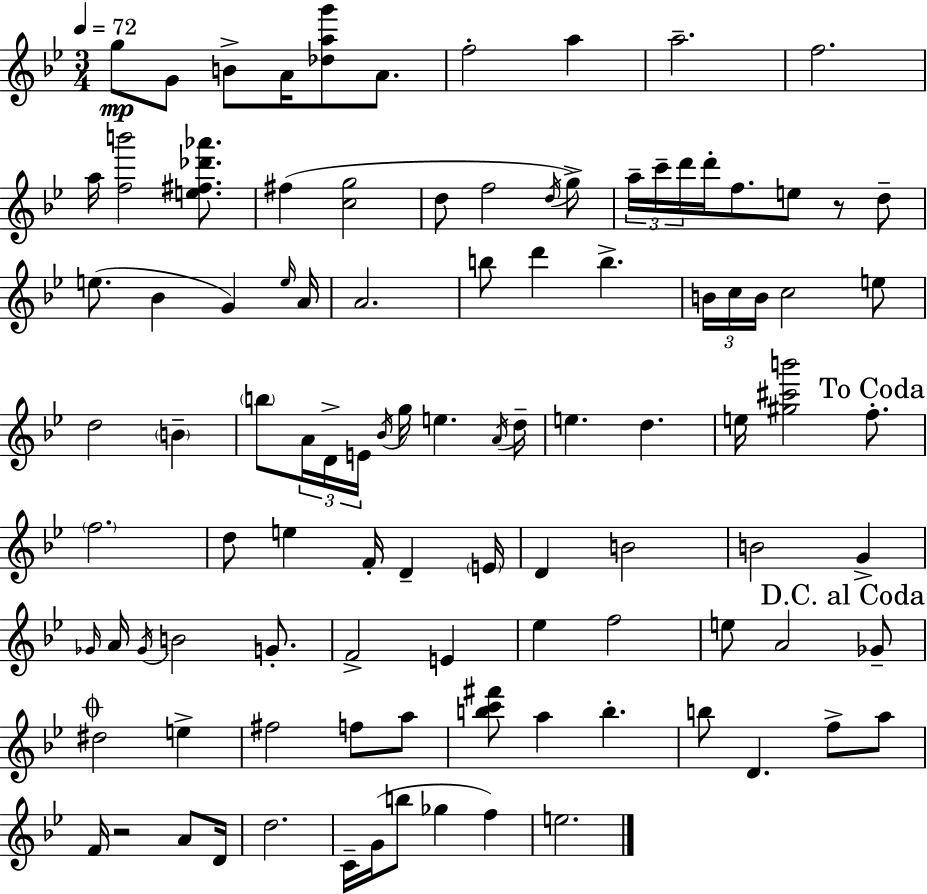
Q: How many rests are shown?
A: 2